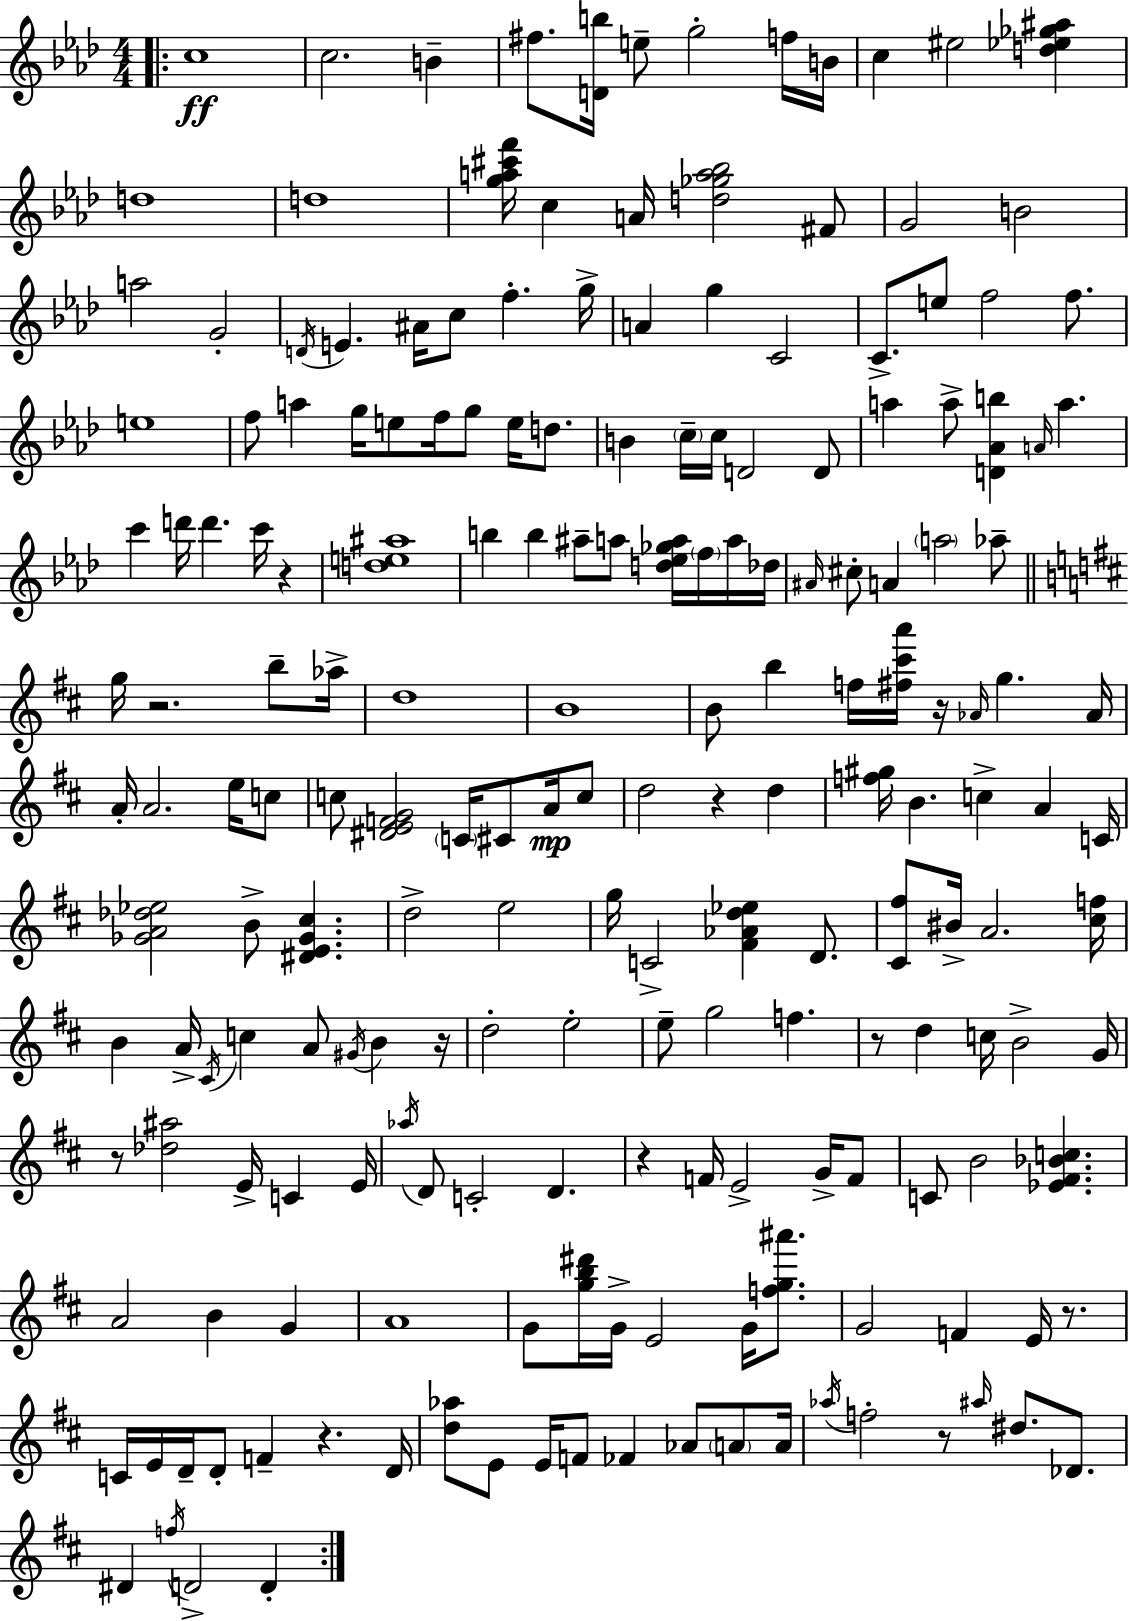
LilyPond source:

{
  \clef treble
  \numericTimeSignature
  \time 4/4
  \key f \minor
  \repeat volta 2 { \bar ".|:" c''1\ff | c''2. b'4-- | fis''8. <d' b''>16 e''8-- g''2-. f''16 b'16 | c''4 eis''2 <d'' ees'' ges'' ais''>4 | \break d''1 | d''1 | <g'' a'' cis''' f'''>16 c''4 a'16 <d'' ges'' a'' bes''>2 fis'8 | g'2 b'2 | \break a''2 g'2-. | \acciaccatura { d'16 } e'4. ais'16 c''8 f''4.-. g''16-> | a'4 g''4 c'2 | c'8.-> e''8 f''2 f''8. | \break e''1 | f''8 a''4 g''16 e''8 f''16 g''8 e''16 d''8. | b'4 \parenthesize c''16-- c''16 d'2 d'8 | a''4 a''8-> <d' aes' b''>4 \grace { a'16 } a''4. | \break c'''4 d'''16 d'''4. c'''16 r4 | <d'' e'' ais''>1 | b''4 b''4 ais''8-- a''8 <d'' ees'' ges'' a''>16 \parenthesize f''16 a''16 des''16 | \grace { ais'16 } cis''8-. a'4 \parenthesize a''2 aes''8-- | \break \bar "||" \break \key d \major g''16 r2. b''8-- aes''16-> | d''1 | b'1 | b'8 b''4 f''16 <fis'' cis''' a'''>16 r16 \grace { aes'16 } g''4. aes'16 | \break a'16-. a'2. e''16 c''8 | c''8 <dis' e' f' g'>2 \parenthesize c'16 cis'8 a'16\mp c''8 | d''2 r4 d''4 | <f'' gis''>16 b'4. c''4-> a'4 c'16 | \break <ges' a' des'' ees''>2 b'8-> <dis' e' ges' cis''>4. | d''2-> e''2 | g''16 c'2-> <fis' aes' d'' ees''>4 d'8. | <cis' fis''>8 bis'16-> a'2. <cis'' f''>16 | \break b'4 a'16-> \acciaccatura { cis'16 } c''4 a'8 \acciaccatura { gis'16 } b'4 r16 | d''2-. e''2-. | e''8-- g''2 f''4. | r8 d''4 c''16 b'2-> g'16 | \break r8 <des'' ais''>2 e'16-> c'4 e'16 | \acciaccatura { aes''16 } d'8 c'2-. d'4. | r4 f'16 e'2-> g'16-> f'8 | c'8 b'2 <ees' fis' bes' c''>4. | \break a'2 b'4 g'4 | a'1 | g'8 <g'' b'' dis'''>16 g'16-> e'2 g'16 <f'' g'' ais'''>8. | g'2 f'4 e'16 r8. | \break c'16 e'16 d'16-- d'8-. f'4-- r4. d'16 | <d'' aes''>8 e'8 e'16 f'8 fes'4 aes'8 \parenthesize a'8 a'16 | \acciaccatura { aes''16 } f''2-. r8 \grace { ais''16 } dis''8. des'8. | dis'4 \acciaccatura { f''16 } d'2-> d'4-. | \break }
}